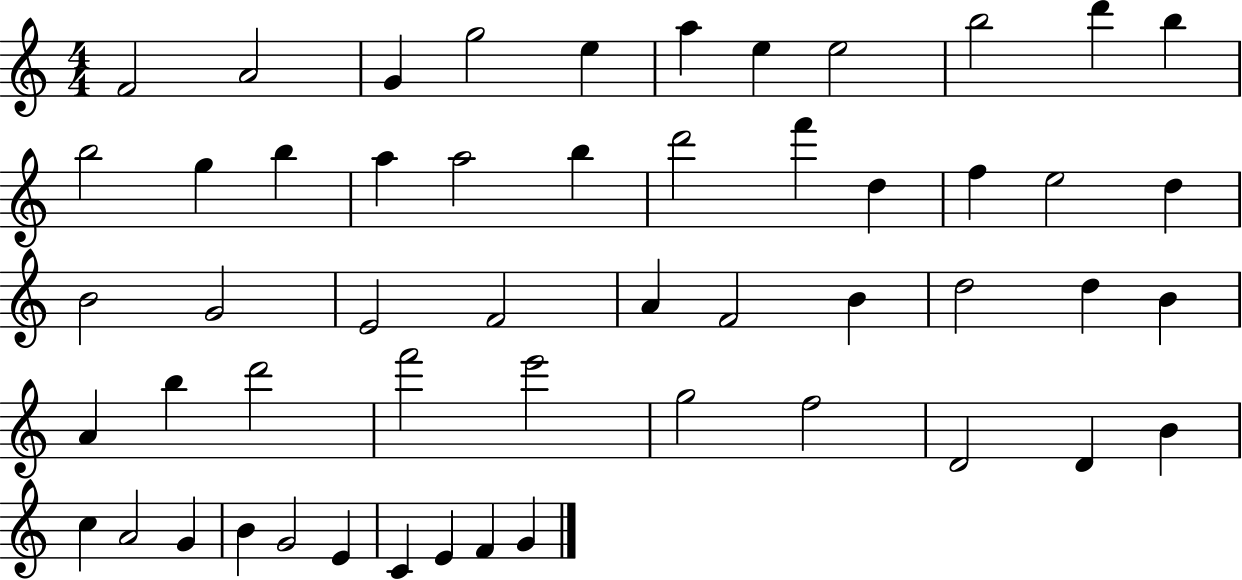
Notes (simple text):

F4/h A4/h G4/q G5/h E5/q A5/q E5/q E5/h B5/h D6/q B5/q B5/h G5/q B5/q A5/q A5/h B5/q D6/h F6/q D5/q F5/q E5/h D5/q B4/h G4/h E4/h F4/h A4/q F4/h B4/q D5/h D5/q B4/q A4/q B5/q D6/h F6/h E6/h G5/h F5/h D4/h D4/q B4/q C5/q A4/h G4/q B4/q G4/h E4/q C4/q E4/q F4/q G4/q